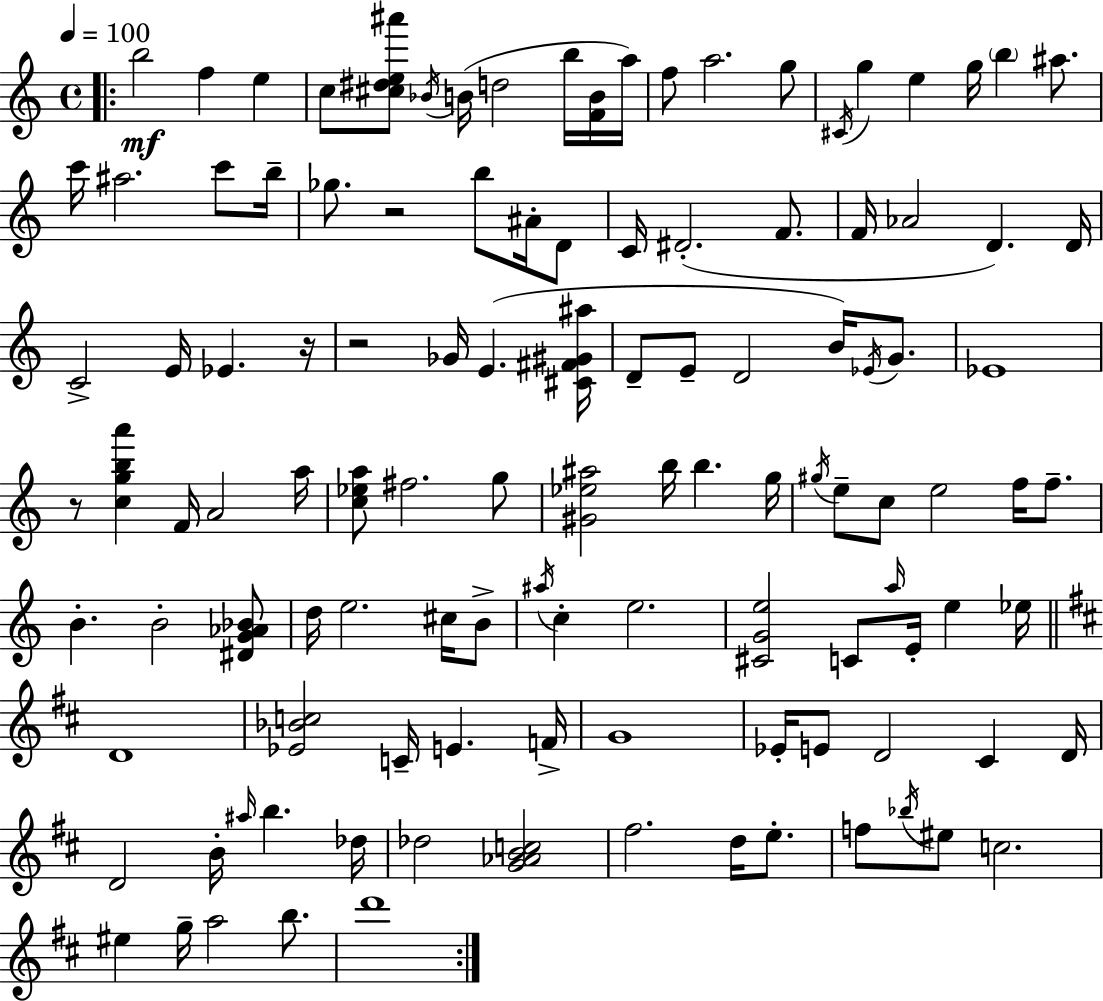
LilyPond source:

{
  \clef treble
  \time 4/4
  \defaultTimeSignature
  \key a \minor
  \tempo 4 = 100
  \repeat volta 2 { \bar ".|:" b''2\mf f''4 e''4 | c''8 <cis'' dis'' e'' ais'''>8 \acciaccatura { bes'16 }( b'16 d''2 b''16 <f' b'>16 a''16) | f''8 a''2. g''8 | \acciaccatura { cis'16 } g''4 e''4 g''16 \parenthesize b''4 ais''8. | \break c'''16 ais''2. c'''8 b''16-- | ges''8. r2 b''8 ais'16-. d'8 | c'16 dis'2.-.( f'8. | f'16 aes'2 d'4.) d'16 | \break c'2-> e'16 ees'4. r16 | r2 ges'16 e'4.( <cis' fis' gis' ais''>16 | d'8-- e'8-- d'2 b'16) \acciaccatura { ees'16 } g'8. | ees'1 | \break r8 <c'' g'' b'' a'''>4 f'16 a'2 a''16 | <c'' ees'' a''>8 fis''2. g''8 | <gis' ees'' ais''>2 b''16 b''4. g''16 | \acciaccatura { gis''16 } e''8-- c''8 e''2 f''16 f''8.-- | \break b'4.-. b'2-. <dis' g' aes' bes'>8 | d''16 e''2. cis''16 b'8-> | \acciaccatura { ais''16 } c''4-. e''2. | <cis' g' e''>2 c'8 \grace { a''16 } e'16-. e''4 ees''16 | \break \bar "||" \break \key d \major d'1 | <ees' bes' c''>2 c'16-- e'4. f'16-> | g'1 | ees'16-. e'8 d'2 cis'4 d'16 | \break d'2 b'16-. \grace { ais''16 } b''4. des''16 | des''2 <g' aes' b' c''>2 | fis''2. d''16 e''8.-. | f''8 \acciaccatura { bes''16 } eis''8 c''2. | \break eis''4 g''16-- a''2 b''8. | d'''1 | }
}